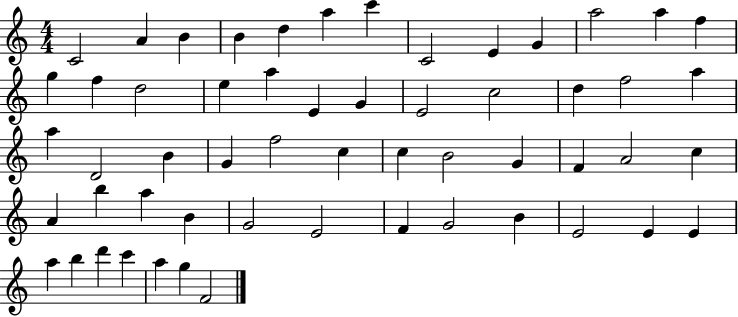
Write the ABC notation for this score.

X:1
T:
M:4/4
L:1/8
K:C
C4 A2 B2 | B2 d2 a2 c'2 | C4 E2 G2 | a4 a2 f2 |
g2 f2 d4 | e2 a2 E2 G2 | E4 c4 | d2 f4 a2 |
a2 D4 B2 | G2 f4 c2 | c2 B4 G2 | F2 A4 c2 |
A2 b2 a2 B2 | G4 E4 | F2 G4 B2 | E4 E2 E2 |
a2 b2 d'2 c'2 | a2 g2 F4 |]